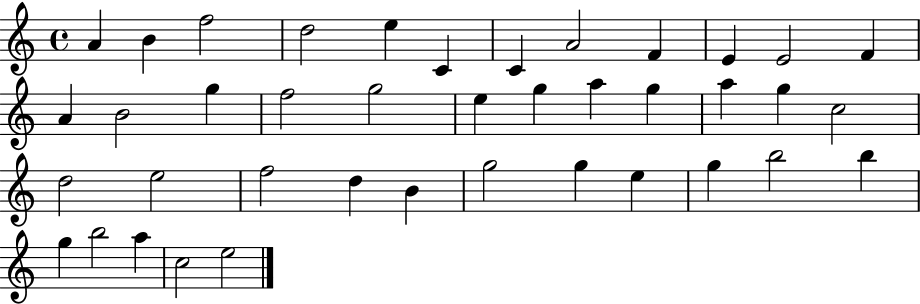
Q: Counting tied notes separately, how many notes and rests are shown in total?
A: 40